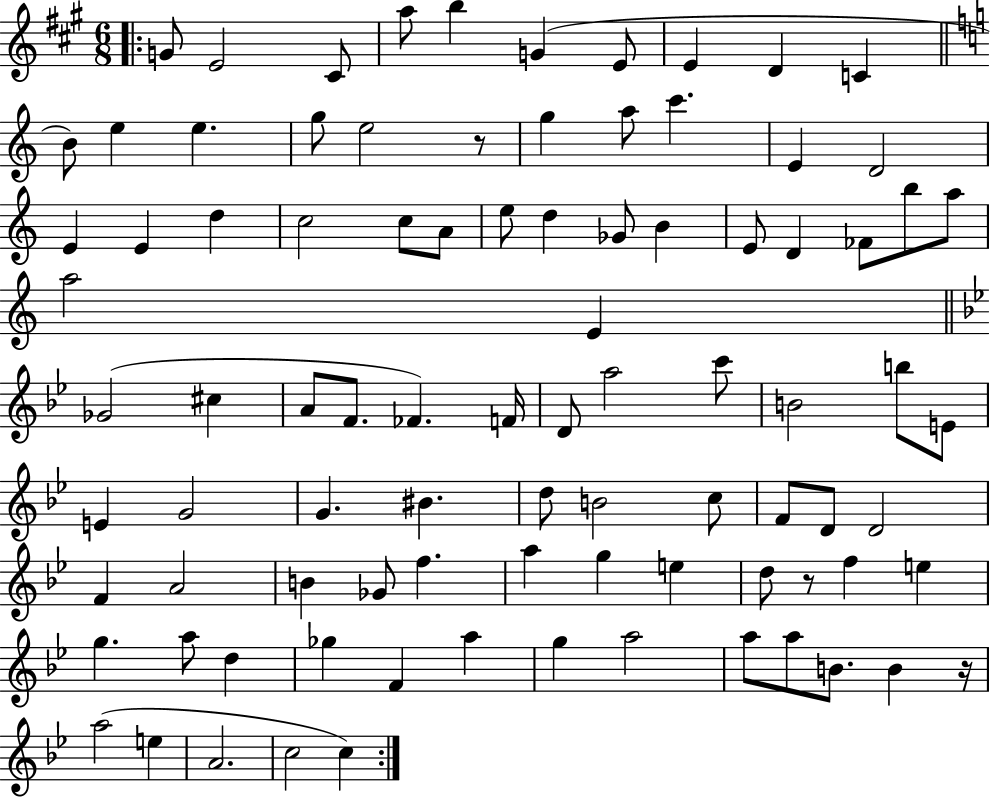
{
  \clef treble
  \numericTimeSignature
  \time 6/8
  \key a \major
  \repeat volta 2 { \bar ".|:" g'8 e'2 cis'8 | a''8 b''4 g'4( e'8 | e'4 d'4 c'4 | \bar "||" \break \key c \major b'8) e''4 e''4. | g''8 e''2 r8 | g''4 a''8 c'''4. | e'4 d'2 | \break e'4 e'4 d''4 | c''2 c''8 a'8 | e''8 d''4 ges'8 b'4 | e'8 d'4 fes'8 b''8 a''8 | \break a''2 e'4 | \bar "||" \break \key bes \major ges'2( cis''4 | a'8 f'8. fes'4.) f'16 | d'8 a''2 c'''8 | b'2 b''8 e'8 | \break e'4 g'2 | g'4. bis'4. | d''8 b'2 c''8 | f'8 d'8 d'2 | \break f'4 a'2 | b'4 ges'8 f''4. | a''4 g''4 e''4 | d''8 r8 f''4 e''4 | \break g''4. a''8 d''4 | ges''4 f'4 a''4 | g''4 a''2 | a''8 a''8 b'8. b'4 r16 | \break a''2( e''4 | a'2. | c''2 c''4) | }
}